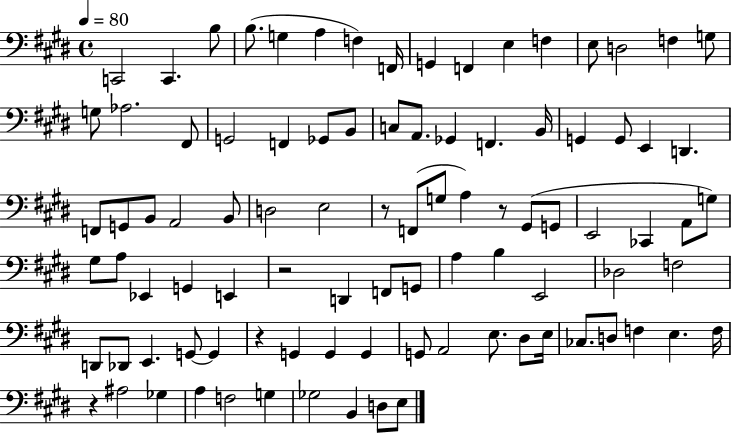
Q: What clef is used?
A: bass